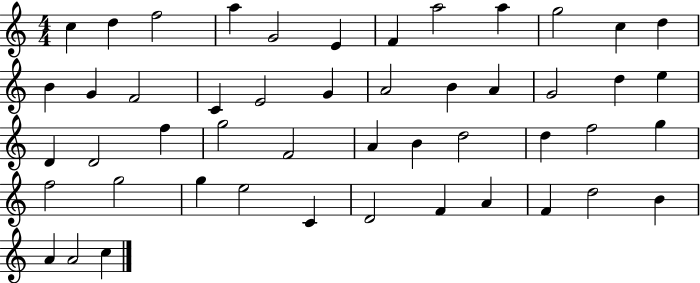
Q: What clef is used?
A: treble